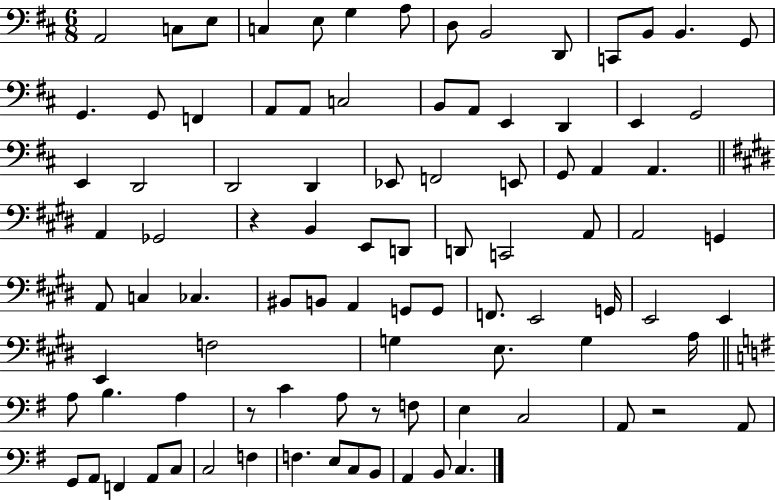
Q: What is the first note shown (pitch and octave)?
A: A2